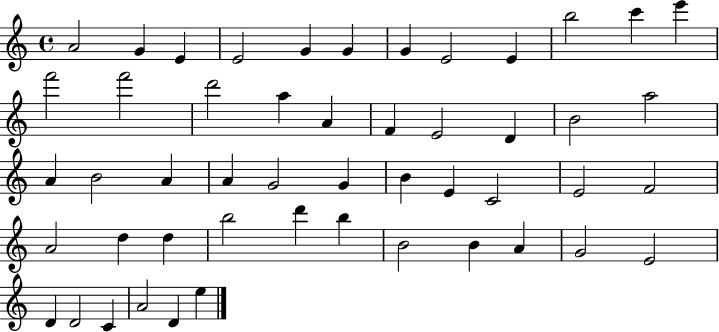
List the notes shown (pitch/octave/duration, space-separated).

A4/h G4/q E4/q E4/h G4/q G4/q G4/q E4/h E4/q B5/h C6/q E6/q F6/h F6/h D6/h A5/q A4/q F4/q E4/h D4/q B4/h A5/h A4/q B4/h A4/q A4/q G4/h G4/q B4/q E4/q C4/h E4/h F4/h A4/h D5/q D5/q B5/h D6/q B5/q B4/h B4/q A4/q G4/h E4/h D4/q D4/h C4/q A4/h D4/q E5/q